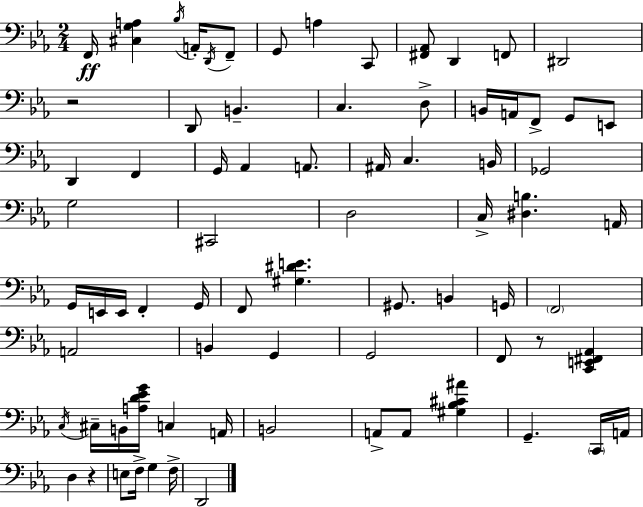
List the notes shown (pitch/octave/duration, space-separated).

F2/s [C#3,G3,A3]/q {Bb3/s} A2/s {D2/s} F2/e G2/e A3/q C2/e [F#2,Ab2]/e D2/q F2/e D#2/h R/h D2/e B2/q. C3/q. D3/e B2/s A2/s F2/e G2/e E2/e D2/q F2/q G2/s Ab2/q A2/e. A#2/s C3/q. B2/s Gb2/h G3/h C#2/h D3/h C3/s [D#3,B3]/q. A2/s G2/s E2/s E2/s F2/q G2/s F2/e [G#3,D#4,E4]/q. G#2/e. B2/q G2/s F2/h A2/h B2/q G2/q G2/h F2/e R/e [C2,E2,F#2,Ab2]/q {C3/s} C#3/s B2/s [A3,D4,Eb4,G4]/s C3/q A2/s B2/h A2/e A2/e [G#3,Bb3,C#4,A#4]/q G2/q. C2/s A2/s D3/q R/q E3/e F3/s G3/q F3/s D2/h